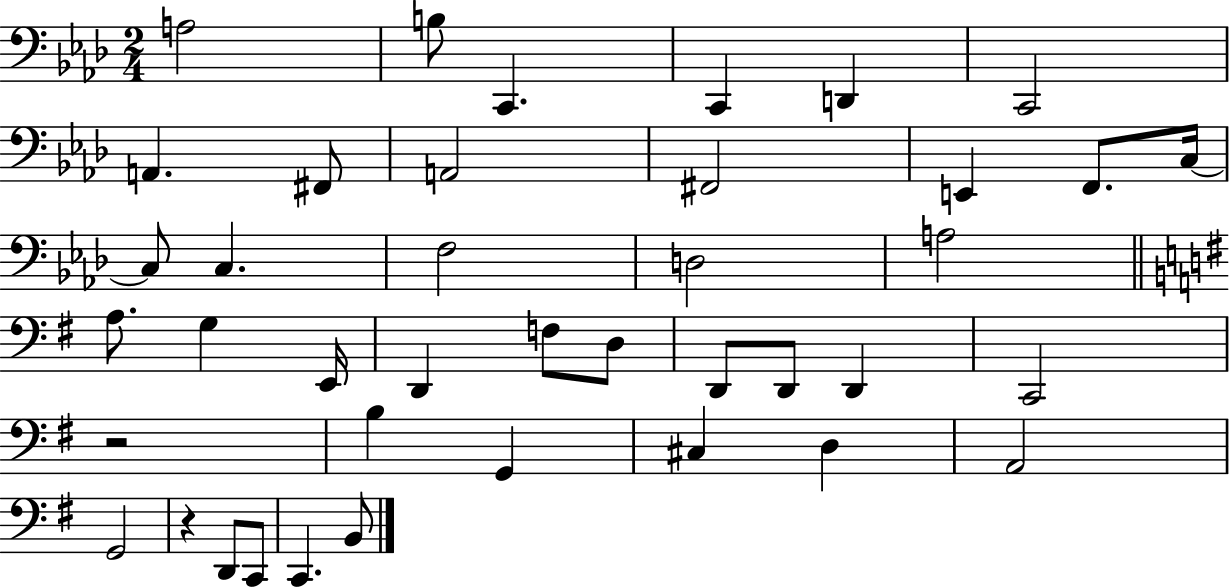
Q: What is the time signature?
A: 2/4